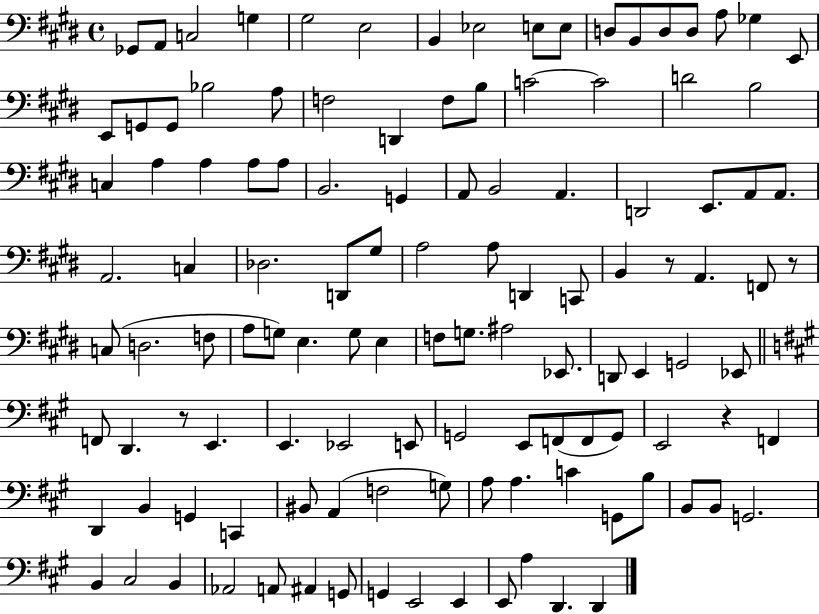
Gb2/e A2/e C3/h G3/q G#3/h E3/h B2/q Eb3/h E3/e E3/e D3/e B2/e D3/e D3/e A3/e Gb3/q E2/e E2/e G2/e G2/e Bb3/h A3/e F3/h D2/q F3/e B3/e C4/h C4/h D4/h B3/h C3/q A3/q A3/q A3/e A3/e B2/h. G2/q A2/e B2/h A2/q. D2/h E2/e. A2/e A2/e. A2/h. C3/q Db3/h. D2/e G#3/e A3/h A3/e D2/q C2/e B2/q R/e A2/q. F2/e R/e C3/e D3/h. F3/e A3/e G3/e E3/q. G3/e E3/q F3/e G3/e. A#3/h Eb2/e. D2/e E2/q G2/h Eb2/e F2/e D2/q. R/e E2/q. E2/q. Eb2/h E2/e G2/h E2/e F2/e F2/e G2/e E2/h R/q F2/q D2/q B2/q G2/q C2/q B#2/e A2/q F3/h G3/e A3/e A3/q. C4/q G2/e B3/e B2/e B2/e G2/h. B2/q C#3/h B2/q Ab2/h A2/e A#2/q G2/e G2/q E2/h E2/q E2/e A3/q D2/q. D2/q